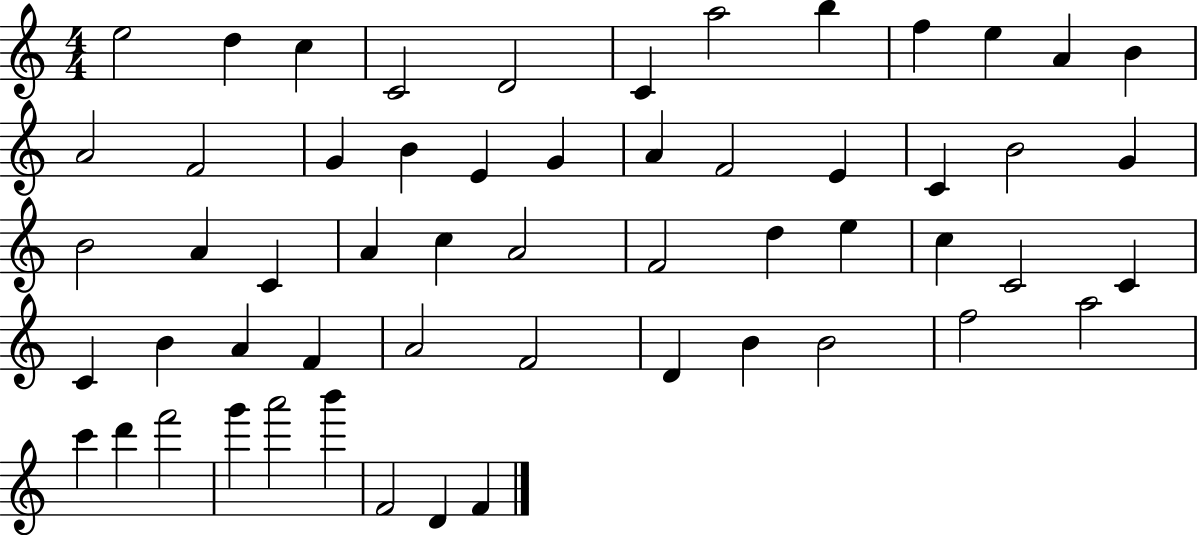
{
  \clef treble
  \numericTimeSignature
  \time 4/4
  \key c \major
  e''2 d''4 c''4 | c'2 d'2 | c'4 a''2 b''4 | f''4 e''4 a'4 b'4 | \break a'2 f'2 | g'4 b'4 e'4 g'4 | a'4 f'2 e'4 | c'4 b'2 g'4 | \break b'2 a'4 c'4 | a'4 c''4 a'2 | f'2 d''4 e''4 | c''4 c'2 c'4 | \break c'4 b'4 a'4 f'4 | a'2 f'2 | d'4 b'4 b'2 | f''2 a''2 | \break c'''4 d'''4 f'''2 | g'''4 a'''2 b'''4 | f'2 d'4 f'4 | \bar "|."
}